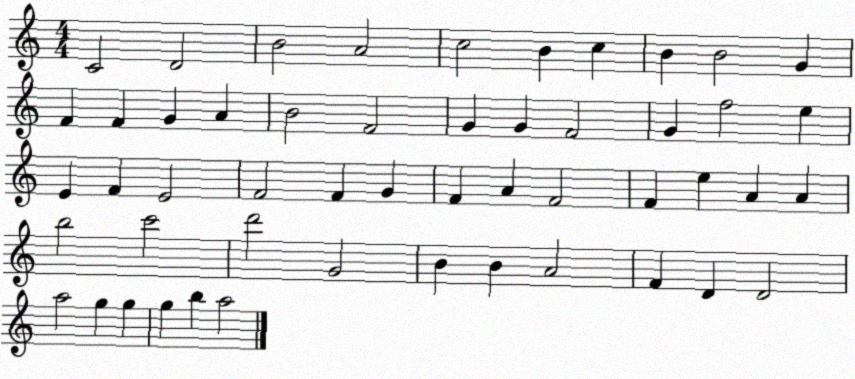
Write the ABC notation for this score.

X:1
T:
M:4/4
L:1/8
K:C
C4 D4 | B4 A4 | c4 B2 c2 | B2 B4 G2 |
F2 F2 G2 A2 | B4 F4 | G2 G2 F4 | G2 f4 e2 |
E2 F2 E4 | F4 F2 G2 | F2 A2 F4 | F2 e2 A2 A2 |
b4 c'4 | d'4 G4 | B2 B2 A4 | F2 D2 D4 |
a4 g2 g2 | g2 b2 a4 |]